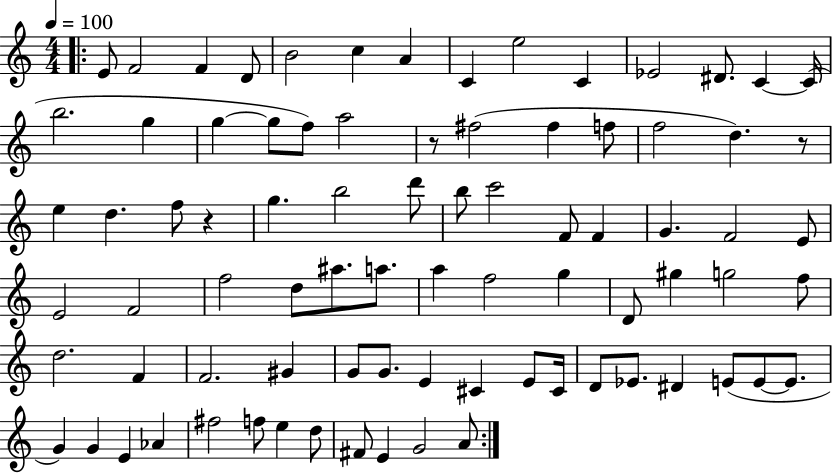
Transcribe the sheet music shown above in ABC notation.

X:1
T:
M:4/4
L:1/8
Q:1/4=100
K:C
|: E F4 F2 D | B4 c2 A2 | C2 e4 C2 | _E4 ^D3/2 C2- (C/2 |
b6 g2 | g2- g f) a4 | z (^f4 ^f2 =f | f4 d3) z |
e2 d3 f z2 | g3 b4 d' | b c'4 F F2 | G3 F4 E |
E4 F4 | f4 d ^a3/2 =a3/2 | a2 f4 g2 | D ^g2 =g4 f |
d6 F2 | F6 ^G2 | G G3/2 E2 ^C2 E ^C/2 | D _E3/2 ^D2 (=E =E- =E3/2 |
G2) G2 E2 _A2 | ^f4 =f e2 d | ^F E2 G4 A :|